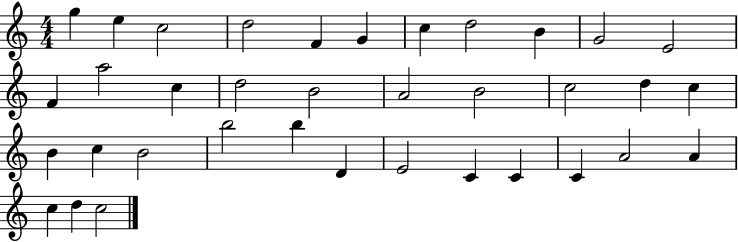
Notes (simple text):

G5/q E5/q C5/h D5/h F4/q G4/q C5/q D5/h B4/q G4/h E4/h F4/q A5/h C5/q D5/h B4/h A4/h B4/h C5/h D5/q C5/q B4/q C5/q B4/h B5/h B5/q D4/q E4/h C4/q C4/q C4/q A4/h A4/q C5/q D5/q C5/h